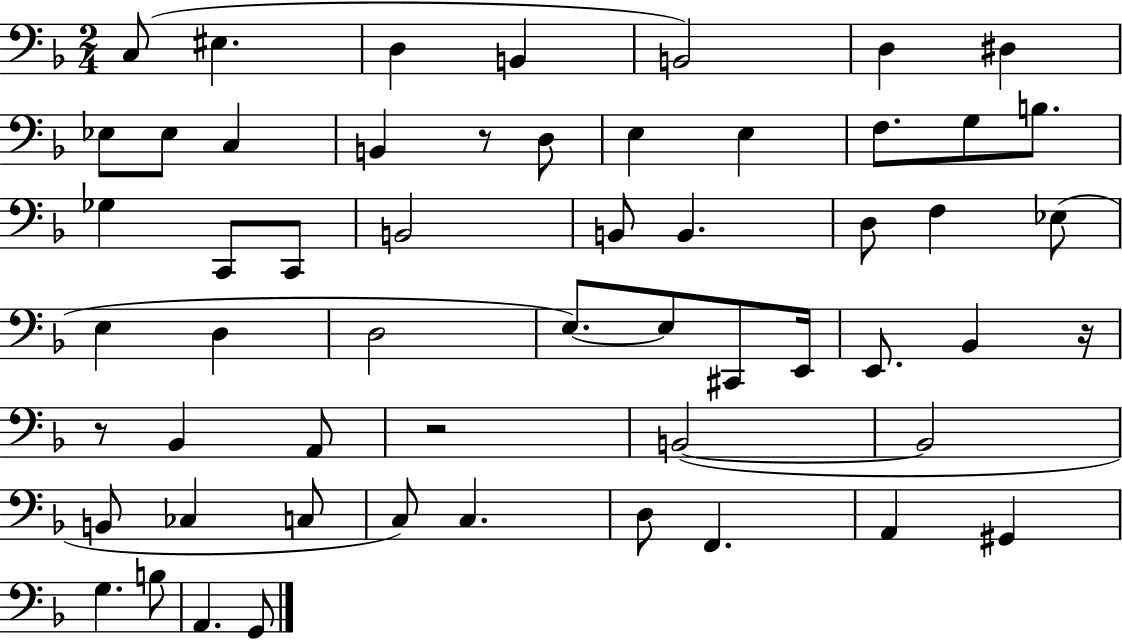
C3/e E#3/q. D3/q B2/q B2/h D3/q D#3/q Eb3/e Eb3/e C3/q B2/q R/e D3/e E3/q E3/q F3/e. G3/e B3/e. Gb3/q C2/e C2/e B2/h B2/e B2/q. D3/e F3/q Eb3/e E3/q D3/q D3/h E3/e. E3/e C#2/e E2/s E2/e. Bb2/q R/s R/e Bb2/q A2/e R/h B2/h B2/h B2/e Cb3/q C3/e C3/e C3/q. D3/e F2/q. A2/q G#2/q G3/q. B3/e A2/q. G2/e